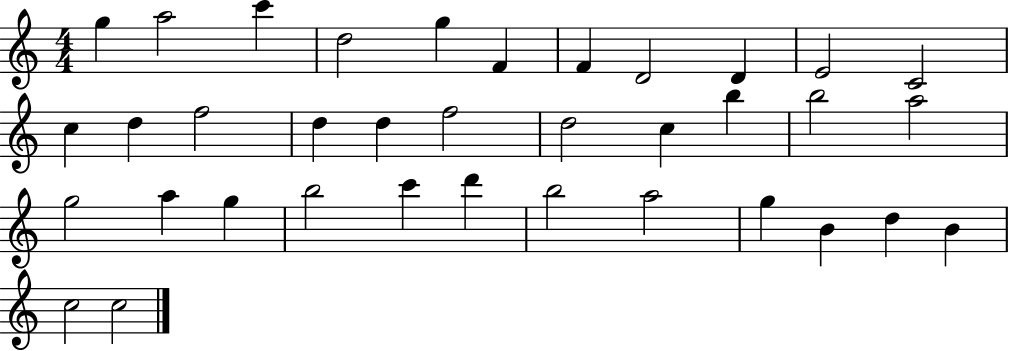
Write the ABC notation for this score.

X:1
T:
M:4/4
L:1/8
K:C
g2 a4 c'2 | d4 g2 F2 | F2 D4 D2 | E4 C4 |
c2 d2 f4 | d2 d2 f4 | d4 c2 b2 | b4 a4 |
g4 a2 g2 | b4 c'2 d'2 | b4 a4 | g2 B2 d2 B2 |
c4 c4 |]